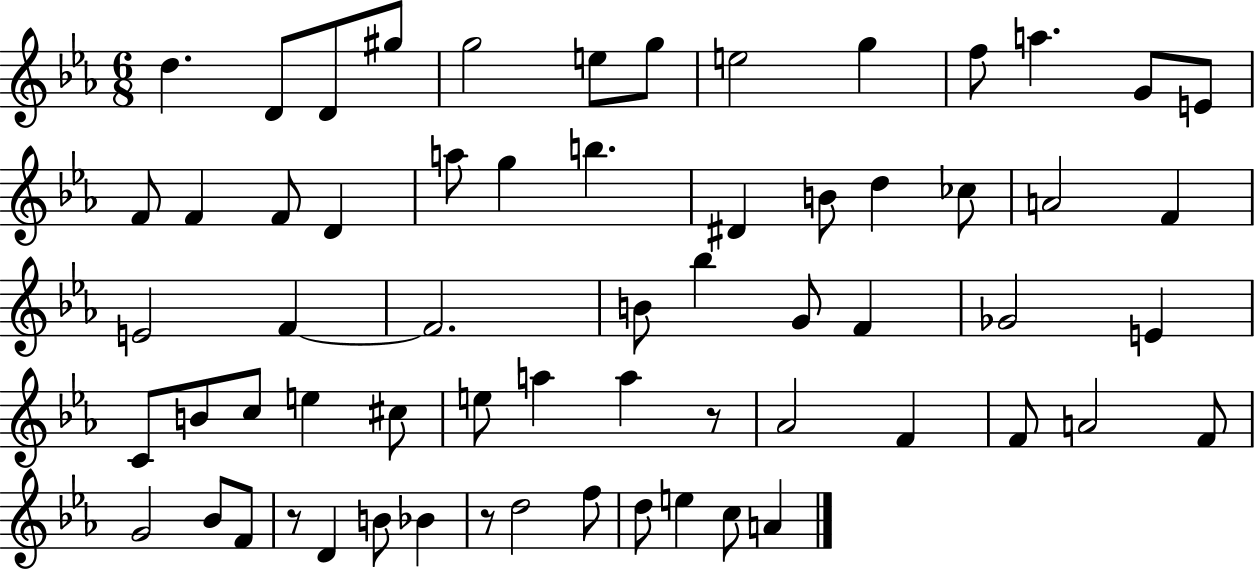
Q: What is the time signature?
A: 6/8